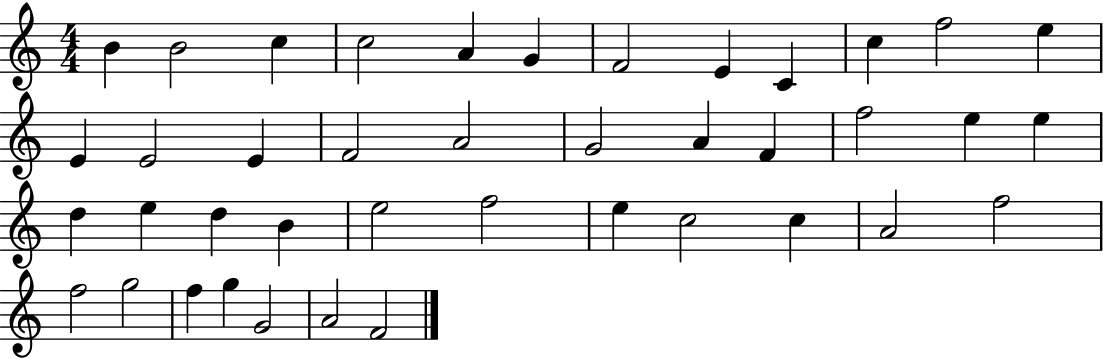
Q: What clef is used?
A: treble